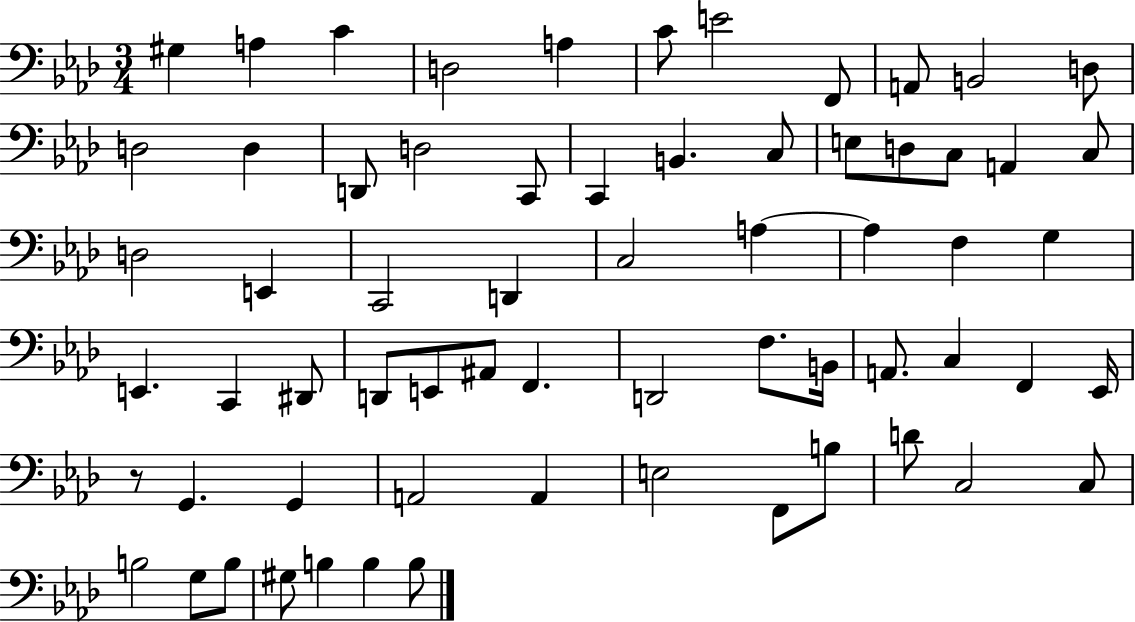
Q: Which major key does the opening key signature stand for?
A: Ab major